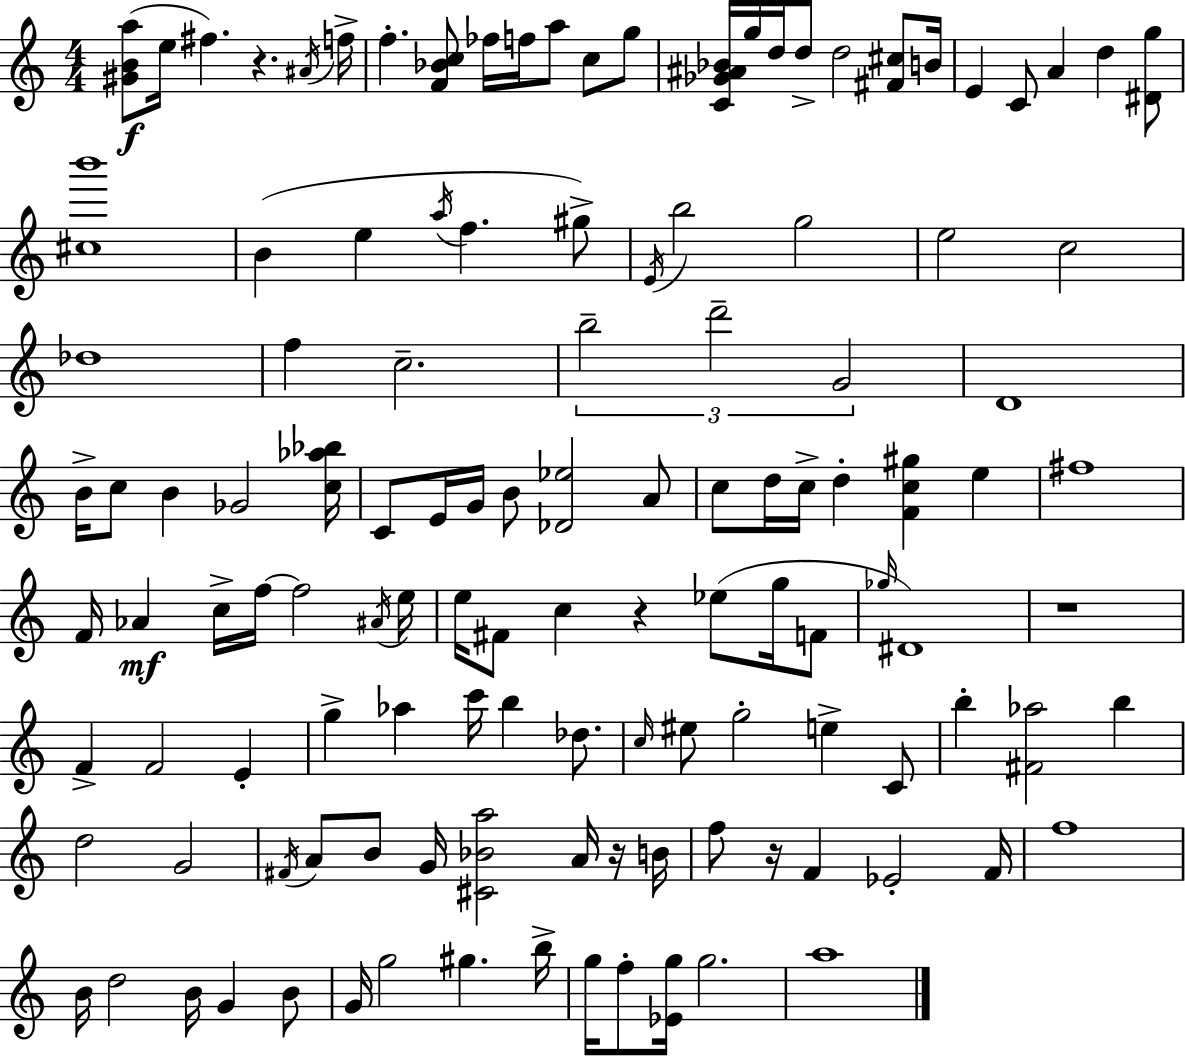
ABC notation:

X:1
T:
M:4/4
L:1/8
K:C
(!f![^GBa] e/2 ^f3) z3 {/^A/2} !accent!=f/2 | .f3 [F_Bc] _f/2 =f/2 a c g | [C_G^A_B]/2 =g/2 d/2 !accent!d d4 [^F^c] =B/2 | E2 C A2 d2 [^Dg] |
[^cb']8 | (B2 e2 {/a/2} f3 !accent!^g) | {/E/2} b4 g4 | e4 c4 |
_d8 | f2 !tenuto!c6 | (3!tenuto!b4 !tenuto!d'4 G4 | D8 |
!accent!B/2 c B2 _G4 [c_a_b]/2 | C E/2 G/2 B [_D_e]4 A | c d/2 !accent!c/2 .d2 [Fc^g]2 e2 | ^f8 |
F/2 !mf!_A2 !accent!c/2 f/2- f4 {/^A/2} e/2 | e/2 ^F c2 z2 (_e g/2 =F | {_g/2} ^D8) | z8 |
!accent!F2 F4 .E2 | !accent!g2 _a2 c'/2 b2 _d3/2 | {c/2} ^e .g4 !accent!=e2 C | .b2 [^F_a]4 b2 |
d4 G4 | {/^F/2} A B G/2 [^C_Ba]4 A/2 z/2 =B/2 | f z/2 F2 ._E4 F/2 | f8 |
B/2 d4 B/2 G2 B | G/2 g4 ^g3 !accent!b/2 | g/2 .f [_Eg]/2 g6 | a8 |]